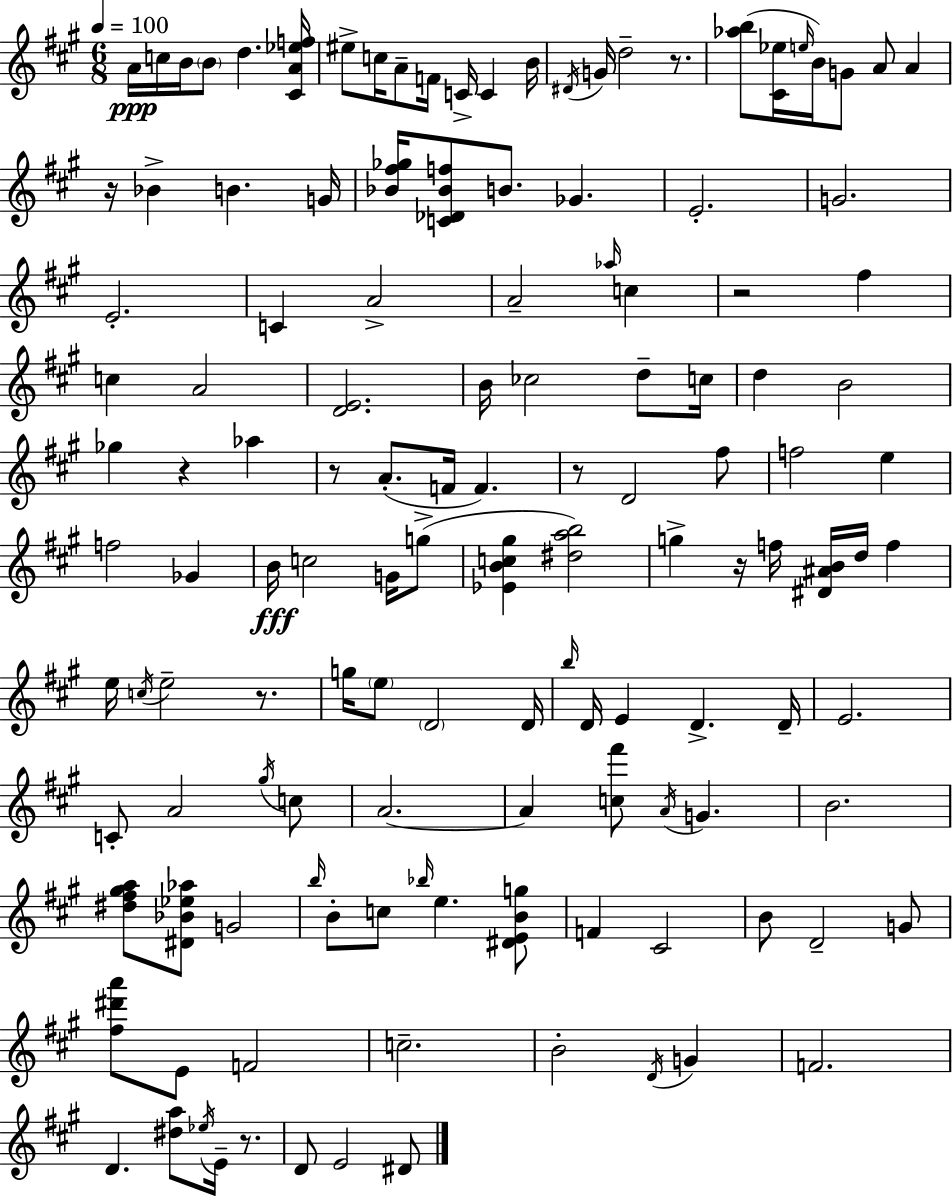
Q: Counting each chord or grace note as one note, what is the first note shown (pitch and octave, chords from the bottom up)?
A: A4